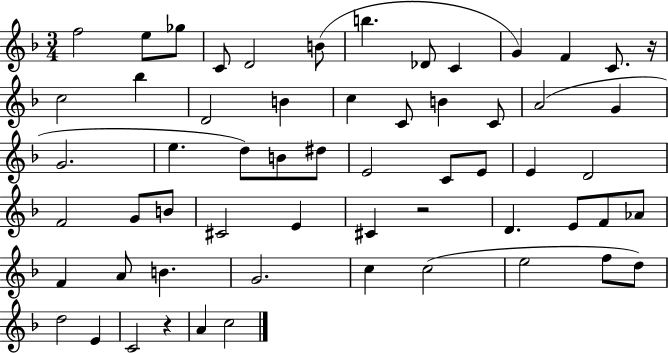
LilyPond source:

{
  \clef treble
  \numericTimeSignature
  \time 3/4
  \key f \major
  f''2 e''8 ges''8 | c'8 d'2 b'8( | b''4. des'8 c'4 | g'4) f'4 c'8. r16 | \break c''2 bes''4 | d'2 b'4 | c''4 c'8 b'4 c'8 | a'2( g'4 | \break g'2. | e''4. d''8) b'8 dis''8 | e'2 c'8 e'8 | e'4 d'2 | \break f'2 g'8 b'8 | cis'2 e'4 | cis'4 r2 | d'4. e'8 f'8 aes'8 | \break f'4 a'8 b'4. | g'2. | c''4 c''2( | e''2 f''8 d''8) | \break d''2 e'4 | c'2 r4 | a'4 c''2 | \bar "|."
}